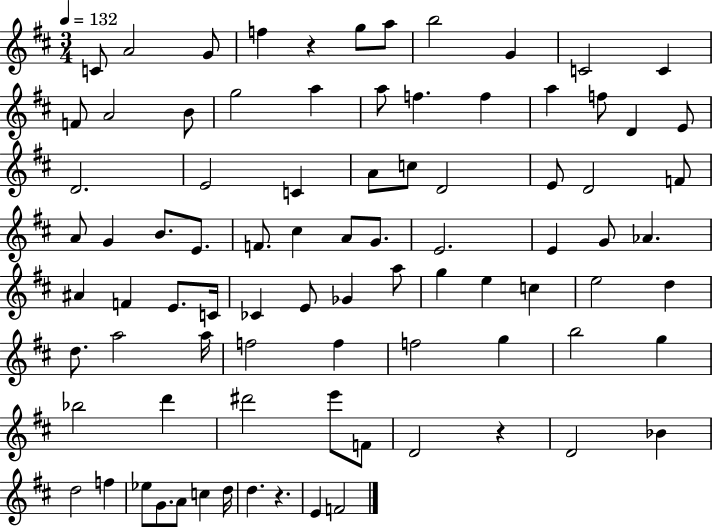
X:1
T:
M:3/4
L:1/8
Q:1/4=132
K:D
=C A4 G | =f2 z2 g a | b4 G2 | =C4 =C2 |
=F A4 B | g4 a2 | a =f3 =f2 | a2 =f D2 E |
D6 | E4 =C2 | A =c D4 | E D4 =F |
A G2 B3/2 E3/2 | =F3/2 c2 A G3/2 | E6 | E2 G _A3 |
^A2 =F2 E3/2 =C/2 | _C2 E _G2 a | g2 e2 =c2 | e4 d2 |
d3/2 a4 a/2 | =f4 =f2 | =f4 g2 | b4 g2 |
_b4 d'2 | ^d'4 e' =F | D4 z2 | D4 _B2 |
d4 =f2 | _e G3/2 A =c2 d/2 | d3 z3 | E2 =F4 |]